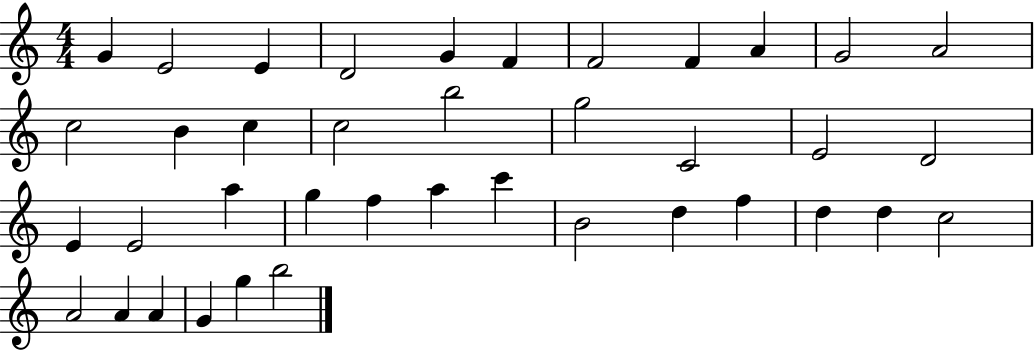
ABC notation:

X:1
T:
M:4/4
L:1/8
K:C
G2 E4 E2 | D4 G2 F2 | F4 F2 A2 | G4 A4 |
c4 B2 c2 | c4 b4 | g4 C4 | E4 D4 |
E2 E4 a2 | g2 f2 a2 c'2 | B4 d2 f2 | d2 d2 c4 |
A4 A2 A2 | G2 g2 b4 |]